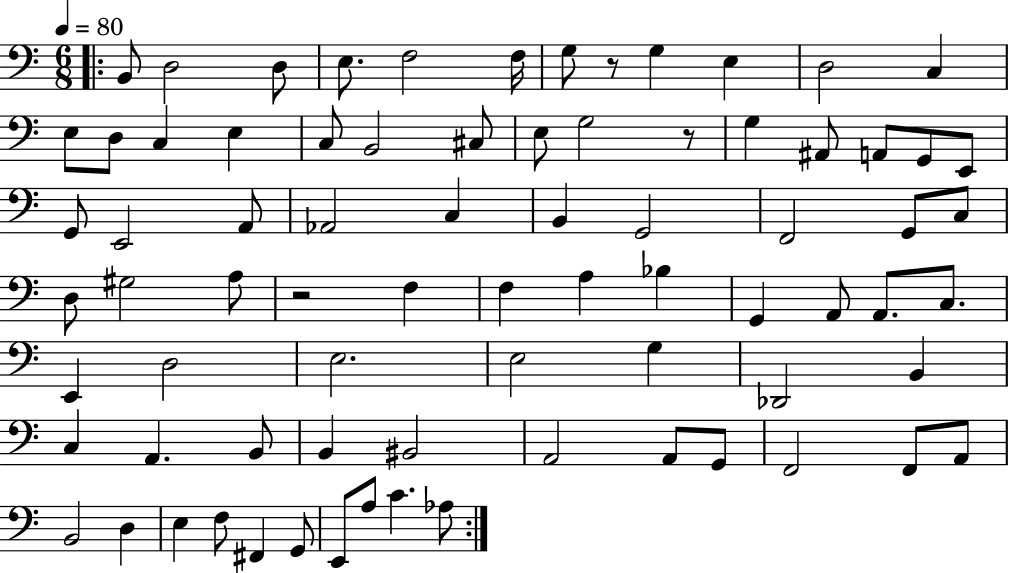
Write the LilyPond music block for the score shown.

{
  \clef bass
  \numericTimeSignature
  \time 6/8
  \key c \major
  \tempo 4 = 80
  \repeat volta 2 { \bar ".|:" b,8 d2 d8 | e8. f2 f16 | g8 r8 g4 e4 | d2 c4 | \break e8 d8 c4 e4 | c8 b,2 cis8 | e8 g2 r8 | g4 ais,8 a,8 g,8 e,8 | \break g,8 e,2 a,8 | aes,2 c4 | b,4 g,2 | f,2 g,8 c8 | \break d8 gis2 a8 | r2 f4 | f4 a4 bes4 | g,4 a,8 a,8. c8. | \break e,4 d2 | e2. | e2 g4 | des,2 b,4 | \break c4 a,4. b,8 | b,4 bis,2 | a,2 a,8 g,8 | f,2 f,8 a,8 | \break b,2 d4 | e4 f8 fis,4 g,8 | e,8 a8 c'4. aes8 | }
}